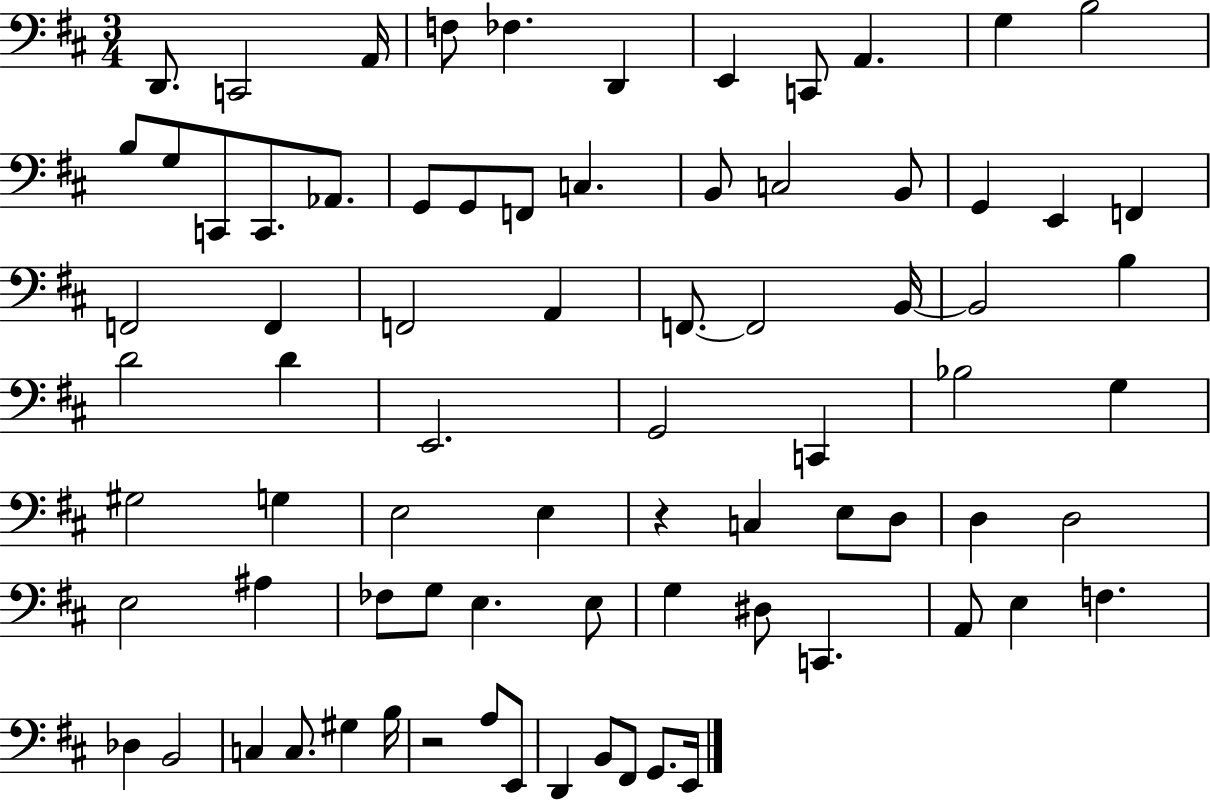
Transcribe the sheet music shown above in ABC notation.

X:1
T:
M:3/4
L:1/8
K:D clef=bass
D,,3/2 =C,,4 A,,/2 | =F, _F,3 D,,2 | E,,2 =C,, A,,3 | G,2 B,4 |
B, G, =C,, =C,,3/2 _A,,3/2 | G,, G,, =F,, =C,3 | B,, =C,4 B,, | G,,2 E,,2 =F,,2 |
=F,,4 =F,,2 | =F,,4 A,,2 | =F,,3/2- =F,,4 B,,/2- | B,,4 B,2 |
D4 D2 | E,,6 | G,,4 =C,,2 | _B,4 G,2 |
^G,4 =G,2 | E,4 E,2 | z2 =C,2 E, D, | D,2 D,4 |
E,4 ^A,2 | _F, G, E,3 E, | G,2 ^D, =C,,3 | A,, E,2 =F,3 |
_D,2 B,,4 | =C,2 =C,3/2 ^G,2 B,/2 | z4 A, E,, | D,,2 B,, F,, G,,3/2 E,,/2 |]